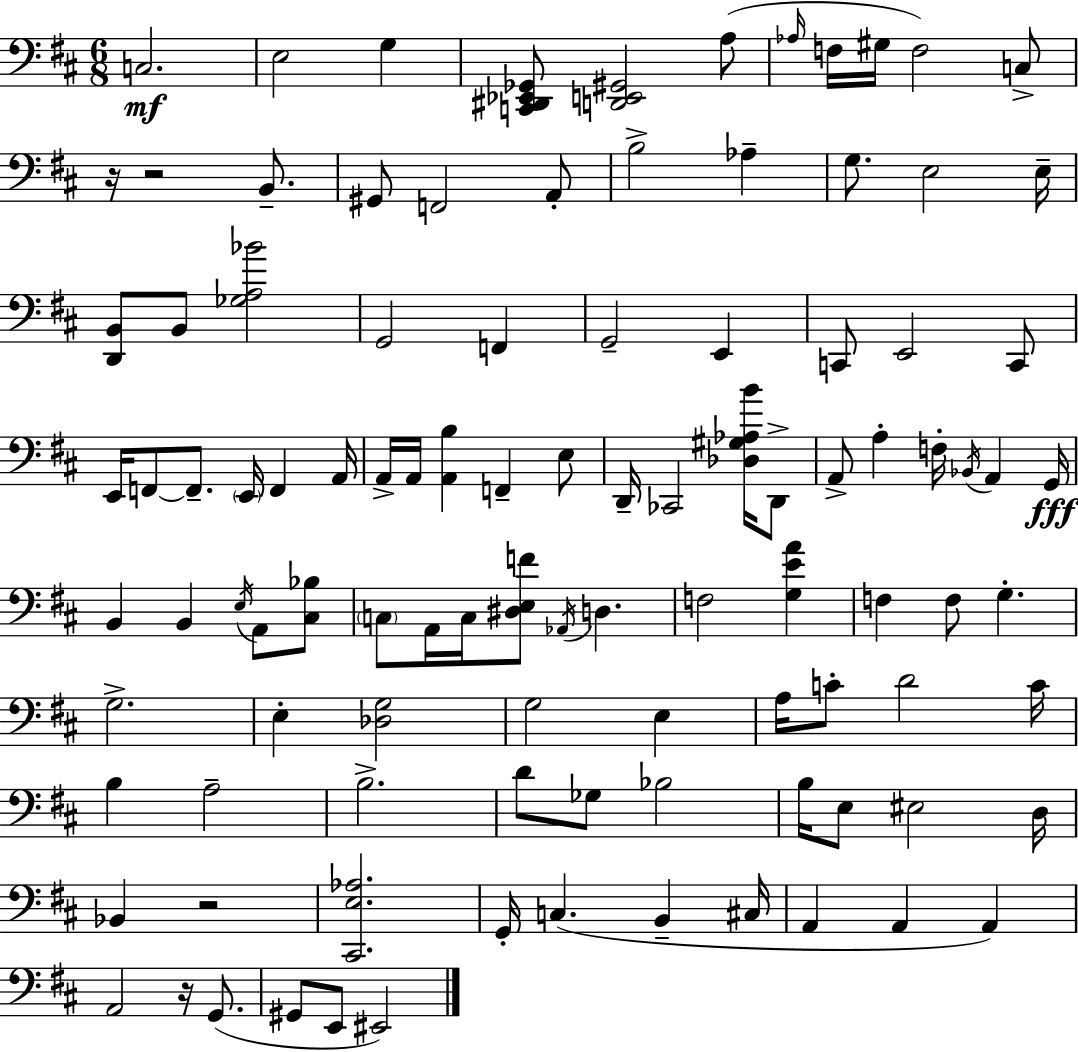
{
  \clef bass
  \numericTimeSignature
  \time 6/8
  \key d \major
  c2.\mf | e2 g4 | <c, dis, ees, ges,>8 <d, e, gis,>2 a8( | \grace { aes16 } f16 gis16 f2) c8-> | \break r16 r2 b,8.-- | gis,8 f,2 a,8-. | b2-> aes4-- | g8. e2 e16-- | \break <d, b,>8 b,8 <ges a bes'>2 | g,2 f,4 | g,2-- e,4 | c,8 e,2 c,8 | \break e,16 f,8~ f,8.-- \parenthesize e,16 f,4 a,16 | a,16-> a,16 <a, b>4 f,4-- e8 | d,16-- ces,2 <des gis aes b'>16 d,8-> | a,8-> a4-. f16-. \acciaccatura { bes,16 } a,4 g,16\fff | \break b,4 b,4 \acciaccatura { e16 } a,8 <cis bes>8 | \parenthesize c8 a,16 c16 <dis e f'>8 \acciaccatura { aes,16 } d4. | f2 <g e' a'>4 | f4 f8 g4.-. | \break g2.-> | e4-. <des g>2 | g2 e4 | a16 c'8-. d'2 c'16 | \break b4 a2-- | b2.-> | d'8 ges8 bes2 | b16 e8 eis2 d16 | \break bes,4 r2 | <cis, e aes>2. | g,16-. c4.( b,4-- cis16 | a,4 a,4 a,4) | \break a,2 r16 g,8.( | gis,8 e,8 eis,2) | \bar "|."
}